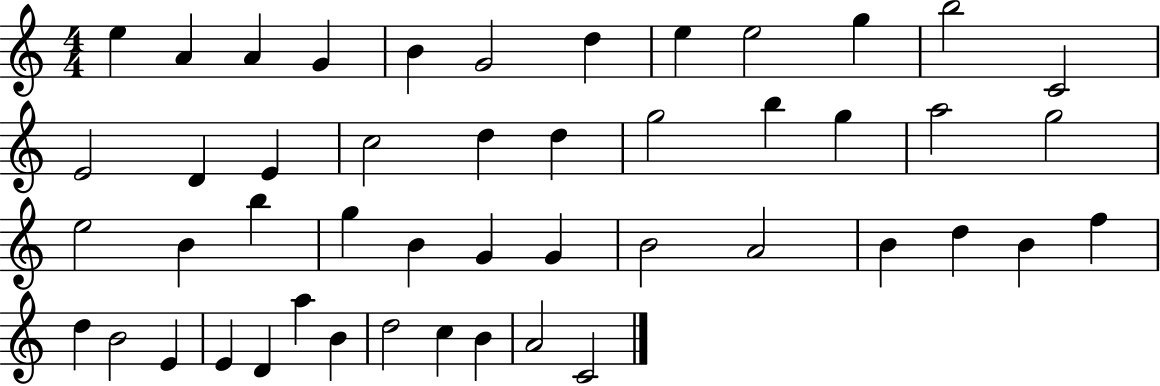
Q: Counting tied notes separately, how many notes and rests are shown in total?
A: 48